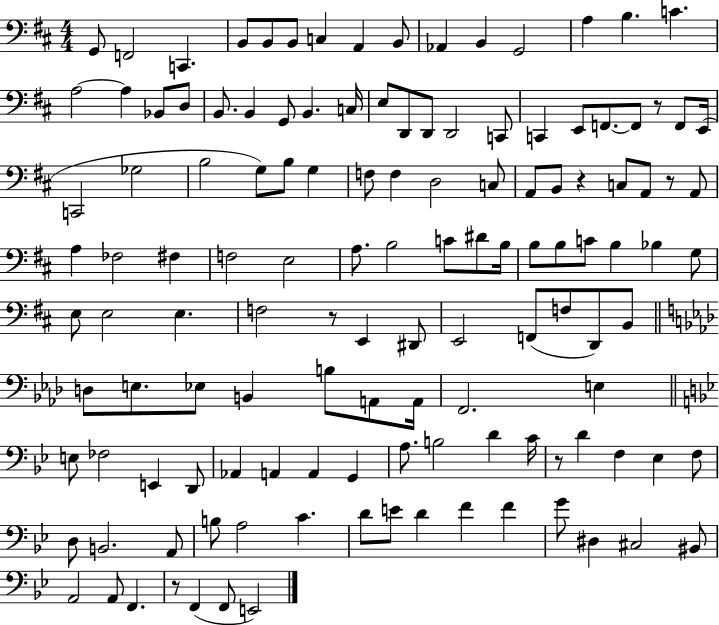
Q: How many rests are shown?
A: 6